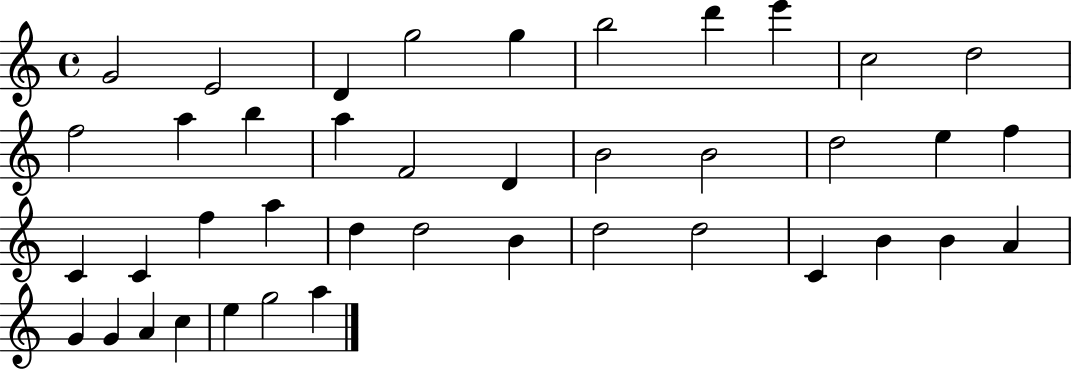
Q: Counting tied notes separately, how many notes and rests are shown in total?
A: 41